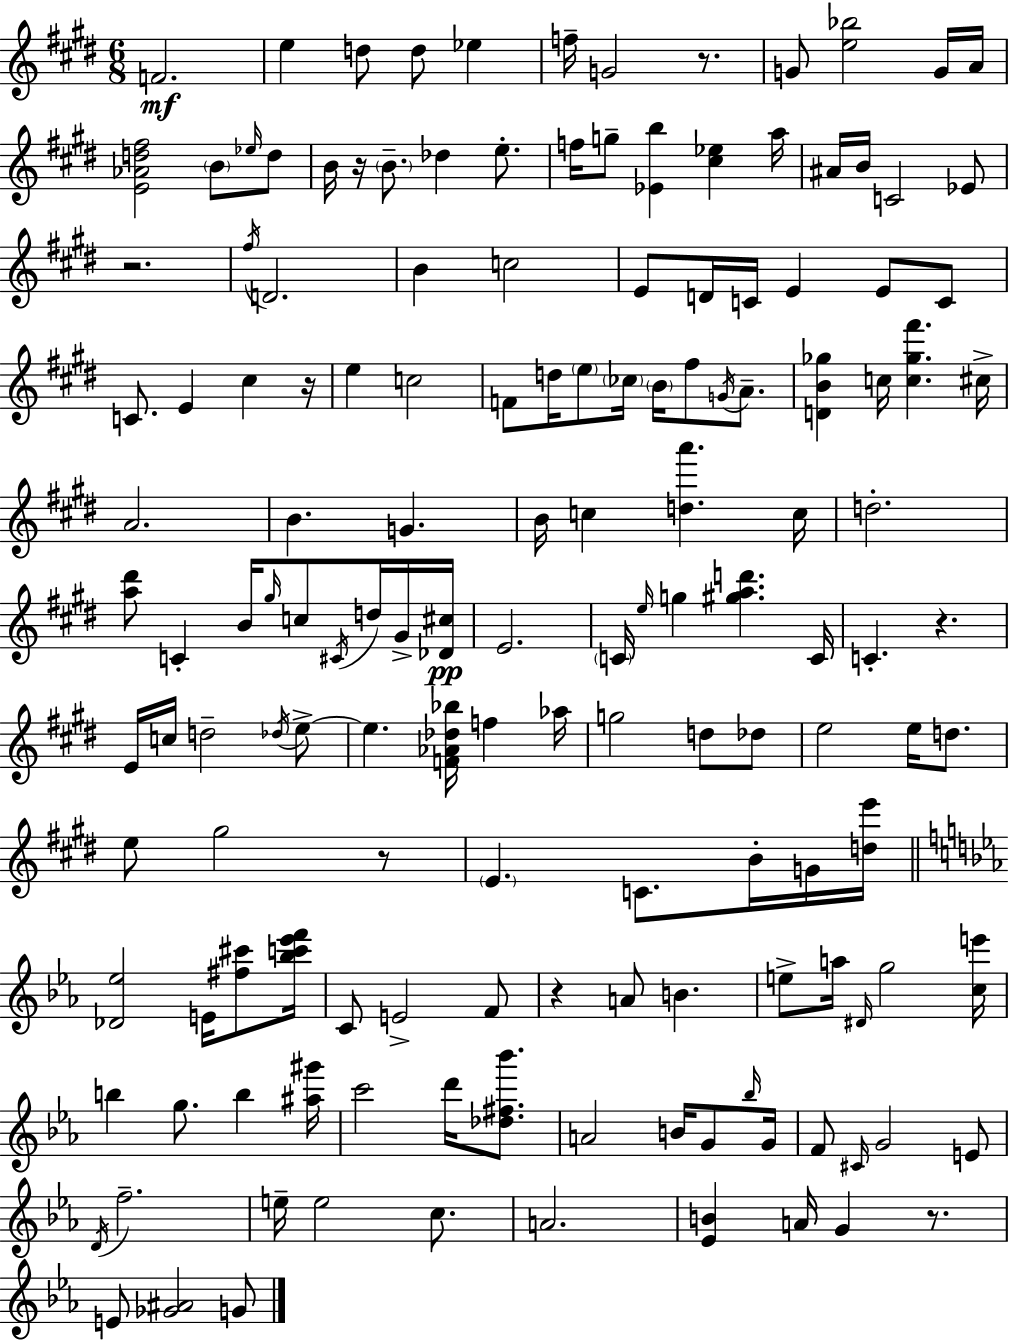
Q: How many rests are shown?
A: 8